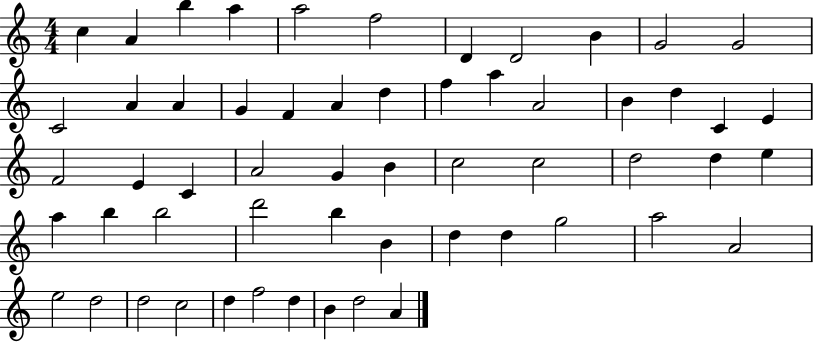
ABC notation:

X:1
T:
M:4/4
L:1/8
K:C
c2 A2 b2 a2 | a4 f4 | D2 D4 B2 | G4 G4 |
C4 A2 A2 | G2 F2 A2 d2 | f2 a2 A4 | B2 d2 C2 E2 |
F4 E2 C2 | A4 G2 B2 | c4 c4 | d4 d2 e2 |
a2 b2 b4 | d'4 b2 B2 | d2 d2 g4 | a4 A4 |
e4 d4 | d4 c4 | d2 f4 d2 | B2 d4 A2 |]